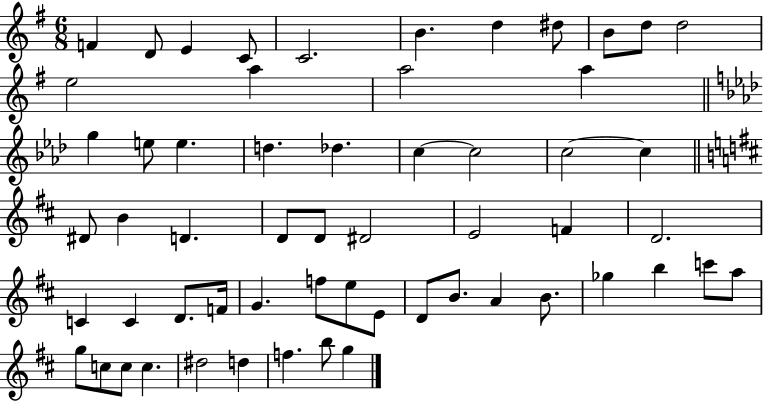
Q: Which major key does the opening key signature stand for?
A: G major